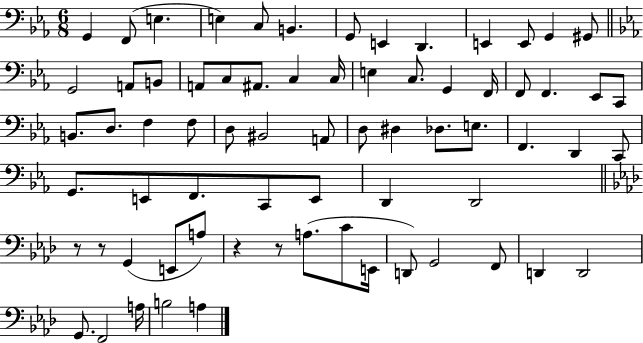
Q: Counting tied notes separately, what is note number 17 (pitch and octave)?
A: A2